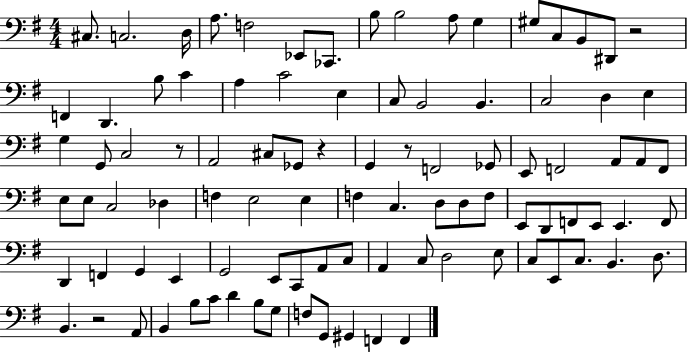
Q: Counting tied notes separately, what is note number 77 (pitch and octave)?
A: B2